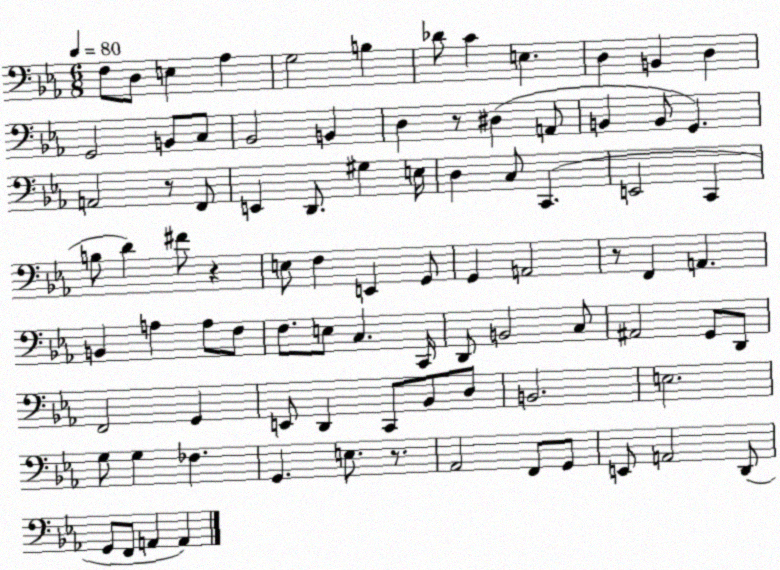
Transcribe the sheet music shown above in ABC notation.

X:1
T:
M:6/8
L:1/8
Q:1/4=80
K:Eb clef=bass
F, D, =E,2 A,2 | G,4 =B,2 | _D C2 =E,3 | D,2 =B,,2 D,2 |
G,,4 =B,, C, | B,,4 =B,,2 | D,2 z (^D,2 =A,, | =B,,2 =B,, G,,3) |
=A,,4 z F,, | =E,,2 D,,3/2 ^G,2 =E,/2 | D,2 C, (C,,3 | =E,,4 C,,2 |
=B, D2) ^F z2 | =E, F,2 =E,,2 G,, | G,,2 =A,,4 | z F,,2 =A,,3 |
=B,,2 =A,2 =A, F, | F,3/2 =E, C,3 C,,/2 | D,, =B,,4 C, | ^A,,4 G,, D,, |
F,,4 G,,2 | =E,, D,,2 C,, B,, D, | =B,,6 | =E,6 |
G, G,2 _F,3 | G,,3 =E,3/2 z3/2 | A,,4 F,, G,, | =E,, =A,,4 (D,, |
G,, F,, =A,,2 =A,,2) |]